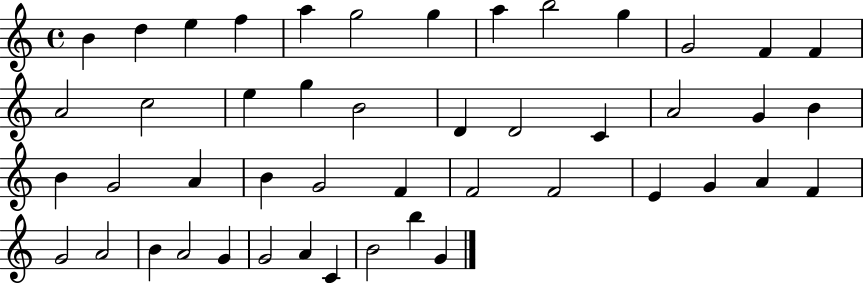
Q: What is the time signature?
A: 4/4